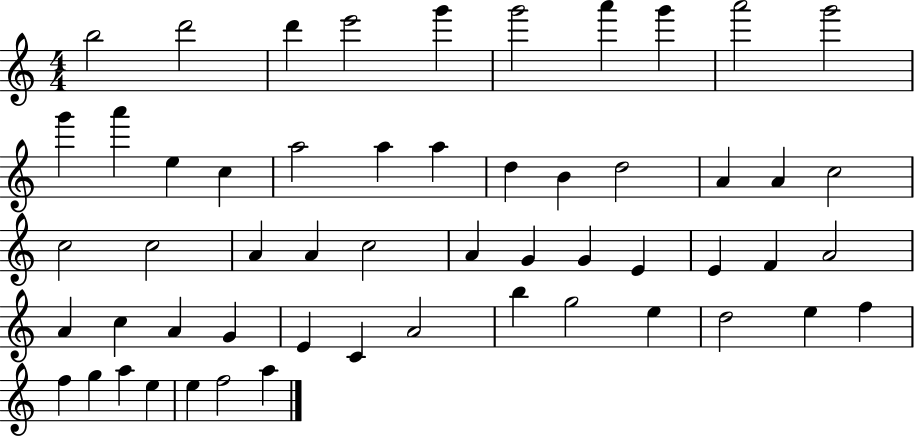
B5/h D6/h D6/q E6/h G6/q G6/h A6/q G6/q A6/h G6/h G6/q A6/q E5/q C5/q A5/h A5/q A5/q D5/q B4/q D5/h A4/q A4/q C5/h C5/h C5/h A4/q A4/q C5/h A4/q G4/q G4/q E4/q E4/q F4/q A4/h A4/q C5/q A4/q G4/q E4/q C4/q A4/h B5/q G5/h E5/q D5/h E5/q F5/q F5/q G5/q A5/q E5/q E5/q F5/h A5/q